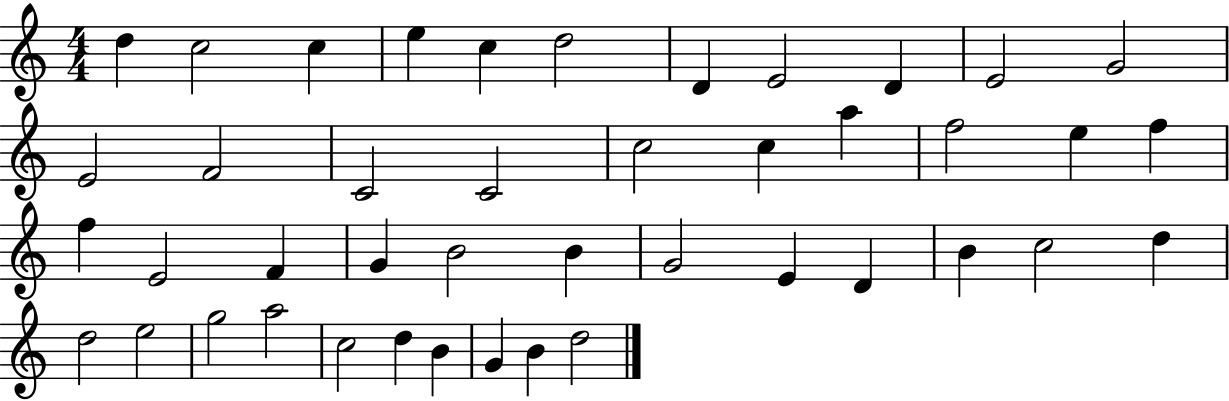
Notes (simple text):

D5/q C5/h C5/q E5/q C5/q D5/h D4/q E4/h D4/q E4/h G4/h E4/h F4/h C4/h C4/h C5/h C5/q A5/q F5/h E5/q F5/q F5/q E4/h F4/q G4/q B4/h B4/q G4/h E4/q D4/q B4/q C5/h D5/q D5/h E5/h G5/h A5/h C5/h D5/q B4/q G4/q B4/q D5/h